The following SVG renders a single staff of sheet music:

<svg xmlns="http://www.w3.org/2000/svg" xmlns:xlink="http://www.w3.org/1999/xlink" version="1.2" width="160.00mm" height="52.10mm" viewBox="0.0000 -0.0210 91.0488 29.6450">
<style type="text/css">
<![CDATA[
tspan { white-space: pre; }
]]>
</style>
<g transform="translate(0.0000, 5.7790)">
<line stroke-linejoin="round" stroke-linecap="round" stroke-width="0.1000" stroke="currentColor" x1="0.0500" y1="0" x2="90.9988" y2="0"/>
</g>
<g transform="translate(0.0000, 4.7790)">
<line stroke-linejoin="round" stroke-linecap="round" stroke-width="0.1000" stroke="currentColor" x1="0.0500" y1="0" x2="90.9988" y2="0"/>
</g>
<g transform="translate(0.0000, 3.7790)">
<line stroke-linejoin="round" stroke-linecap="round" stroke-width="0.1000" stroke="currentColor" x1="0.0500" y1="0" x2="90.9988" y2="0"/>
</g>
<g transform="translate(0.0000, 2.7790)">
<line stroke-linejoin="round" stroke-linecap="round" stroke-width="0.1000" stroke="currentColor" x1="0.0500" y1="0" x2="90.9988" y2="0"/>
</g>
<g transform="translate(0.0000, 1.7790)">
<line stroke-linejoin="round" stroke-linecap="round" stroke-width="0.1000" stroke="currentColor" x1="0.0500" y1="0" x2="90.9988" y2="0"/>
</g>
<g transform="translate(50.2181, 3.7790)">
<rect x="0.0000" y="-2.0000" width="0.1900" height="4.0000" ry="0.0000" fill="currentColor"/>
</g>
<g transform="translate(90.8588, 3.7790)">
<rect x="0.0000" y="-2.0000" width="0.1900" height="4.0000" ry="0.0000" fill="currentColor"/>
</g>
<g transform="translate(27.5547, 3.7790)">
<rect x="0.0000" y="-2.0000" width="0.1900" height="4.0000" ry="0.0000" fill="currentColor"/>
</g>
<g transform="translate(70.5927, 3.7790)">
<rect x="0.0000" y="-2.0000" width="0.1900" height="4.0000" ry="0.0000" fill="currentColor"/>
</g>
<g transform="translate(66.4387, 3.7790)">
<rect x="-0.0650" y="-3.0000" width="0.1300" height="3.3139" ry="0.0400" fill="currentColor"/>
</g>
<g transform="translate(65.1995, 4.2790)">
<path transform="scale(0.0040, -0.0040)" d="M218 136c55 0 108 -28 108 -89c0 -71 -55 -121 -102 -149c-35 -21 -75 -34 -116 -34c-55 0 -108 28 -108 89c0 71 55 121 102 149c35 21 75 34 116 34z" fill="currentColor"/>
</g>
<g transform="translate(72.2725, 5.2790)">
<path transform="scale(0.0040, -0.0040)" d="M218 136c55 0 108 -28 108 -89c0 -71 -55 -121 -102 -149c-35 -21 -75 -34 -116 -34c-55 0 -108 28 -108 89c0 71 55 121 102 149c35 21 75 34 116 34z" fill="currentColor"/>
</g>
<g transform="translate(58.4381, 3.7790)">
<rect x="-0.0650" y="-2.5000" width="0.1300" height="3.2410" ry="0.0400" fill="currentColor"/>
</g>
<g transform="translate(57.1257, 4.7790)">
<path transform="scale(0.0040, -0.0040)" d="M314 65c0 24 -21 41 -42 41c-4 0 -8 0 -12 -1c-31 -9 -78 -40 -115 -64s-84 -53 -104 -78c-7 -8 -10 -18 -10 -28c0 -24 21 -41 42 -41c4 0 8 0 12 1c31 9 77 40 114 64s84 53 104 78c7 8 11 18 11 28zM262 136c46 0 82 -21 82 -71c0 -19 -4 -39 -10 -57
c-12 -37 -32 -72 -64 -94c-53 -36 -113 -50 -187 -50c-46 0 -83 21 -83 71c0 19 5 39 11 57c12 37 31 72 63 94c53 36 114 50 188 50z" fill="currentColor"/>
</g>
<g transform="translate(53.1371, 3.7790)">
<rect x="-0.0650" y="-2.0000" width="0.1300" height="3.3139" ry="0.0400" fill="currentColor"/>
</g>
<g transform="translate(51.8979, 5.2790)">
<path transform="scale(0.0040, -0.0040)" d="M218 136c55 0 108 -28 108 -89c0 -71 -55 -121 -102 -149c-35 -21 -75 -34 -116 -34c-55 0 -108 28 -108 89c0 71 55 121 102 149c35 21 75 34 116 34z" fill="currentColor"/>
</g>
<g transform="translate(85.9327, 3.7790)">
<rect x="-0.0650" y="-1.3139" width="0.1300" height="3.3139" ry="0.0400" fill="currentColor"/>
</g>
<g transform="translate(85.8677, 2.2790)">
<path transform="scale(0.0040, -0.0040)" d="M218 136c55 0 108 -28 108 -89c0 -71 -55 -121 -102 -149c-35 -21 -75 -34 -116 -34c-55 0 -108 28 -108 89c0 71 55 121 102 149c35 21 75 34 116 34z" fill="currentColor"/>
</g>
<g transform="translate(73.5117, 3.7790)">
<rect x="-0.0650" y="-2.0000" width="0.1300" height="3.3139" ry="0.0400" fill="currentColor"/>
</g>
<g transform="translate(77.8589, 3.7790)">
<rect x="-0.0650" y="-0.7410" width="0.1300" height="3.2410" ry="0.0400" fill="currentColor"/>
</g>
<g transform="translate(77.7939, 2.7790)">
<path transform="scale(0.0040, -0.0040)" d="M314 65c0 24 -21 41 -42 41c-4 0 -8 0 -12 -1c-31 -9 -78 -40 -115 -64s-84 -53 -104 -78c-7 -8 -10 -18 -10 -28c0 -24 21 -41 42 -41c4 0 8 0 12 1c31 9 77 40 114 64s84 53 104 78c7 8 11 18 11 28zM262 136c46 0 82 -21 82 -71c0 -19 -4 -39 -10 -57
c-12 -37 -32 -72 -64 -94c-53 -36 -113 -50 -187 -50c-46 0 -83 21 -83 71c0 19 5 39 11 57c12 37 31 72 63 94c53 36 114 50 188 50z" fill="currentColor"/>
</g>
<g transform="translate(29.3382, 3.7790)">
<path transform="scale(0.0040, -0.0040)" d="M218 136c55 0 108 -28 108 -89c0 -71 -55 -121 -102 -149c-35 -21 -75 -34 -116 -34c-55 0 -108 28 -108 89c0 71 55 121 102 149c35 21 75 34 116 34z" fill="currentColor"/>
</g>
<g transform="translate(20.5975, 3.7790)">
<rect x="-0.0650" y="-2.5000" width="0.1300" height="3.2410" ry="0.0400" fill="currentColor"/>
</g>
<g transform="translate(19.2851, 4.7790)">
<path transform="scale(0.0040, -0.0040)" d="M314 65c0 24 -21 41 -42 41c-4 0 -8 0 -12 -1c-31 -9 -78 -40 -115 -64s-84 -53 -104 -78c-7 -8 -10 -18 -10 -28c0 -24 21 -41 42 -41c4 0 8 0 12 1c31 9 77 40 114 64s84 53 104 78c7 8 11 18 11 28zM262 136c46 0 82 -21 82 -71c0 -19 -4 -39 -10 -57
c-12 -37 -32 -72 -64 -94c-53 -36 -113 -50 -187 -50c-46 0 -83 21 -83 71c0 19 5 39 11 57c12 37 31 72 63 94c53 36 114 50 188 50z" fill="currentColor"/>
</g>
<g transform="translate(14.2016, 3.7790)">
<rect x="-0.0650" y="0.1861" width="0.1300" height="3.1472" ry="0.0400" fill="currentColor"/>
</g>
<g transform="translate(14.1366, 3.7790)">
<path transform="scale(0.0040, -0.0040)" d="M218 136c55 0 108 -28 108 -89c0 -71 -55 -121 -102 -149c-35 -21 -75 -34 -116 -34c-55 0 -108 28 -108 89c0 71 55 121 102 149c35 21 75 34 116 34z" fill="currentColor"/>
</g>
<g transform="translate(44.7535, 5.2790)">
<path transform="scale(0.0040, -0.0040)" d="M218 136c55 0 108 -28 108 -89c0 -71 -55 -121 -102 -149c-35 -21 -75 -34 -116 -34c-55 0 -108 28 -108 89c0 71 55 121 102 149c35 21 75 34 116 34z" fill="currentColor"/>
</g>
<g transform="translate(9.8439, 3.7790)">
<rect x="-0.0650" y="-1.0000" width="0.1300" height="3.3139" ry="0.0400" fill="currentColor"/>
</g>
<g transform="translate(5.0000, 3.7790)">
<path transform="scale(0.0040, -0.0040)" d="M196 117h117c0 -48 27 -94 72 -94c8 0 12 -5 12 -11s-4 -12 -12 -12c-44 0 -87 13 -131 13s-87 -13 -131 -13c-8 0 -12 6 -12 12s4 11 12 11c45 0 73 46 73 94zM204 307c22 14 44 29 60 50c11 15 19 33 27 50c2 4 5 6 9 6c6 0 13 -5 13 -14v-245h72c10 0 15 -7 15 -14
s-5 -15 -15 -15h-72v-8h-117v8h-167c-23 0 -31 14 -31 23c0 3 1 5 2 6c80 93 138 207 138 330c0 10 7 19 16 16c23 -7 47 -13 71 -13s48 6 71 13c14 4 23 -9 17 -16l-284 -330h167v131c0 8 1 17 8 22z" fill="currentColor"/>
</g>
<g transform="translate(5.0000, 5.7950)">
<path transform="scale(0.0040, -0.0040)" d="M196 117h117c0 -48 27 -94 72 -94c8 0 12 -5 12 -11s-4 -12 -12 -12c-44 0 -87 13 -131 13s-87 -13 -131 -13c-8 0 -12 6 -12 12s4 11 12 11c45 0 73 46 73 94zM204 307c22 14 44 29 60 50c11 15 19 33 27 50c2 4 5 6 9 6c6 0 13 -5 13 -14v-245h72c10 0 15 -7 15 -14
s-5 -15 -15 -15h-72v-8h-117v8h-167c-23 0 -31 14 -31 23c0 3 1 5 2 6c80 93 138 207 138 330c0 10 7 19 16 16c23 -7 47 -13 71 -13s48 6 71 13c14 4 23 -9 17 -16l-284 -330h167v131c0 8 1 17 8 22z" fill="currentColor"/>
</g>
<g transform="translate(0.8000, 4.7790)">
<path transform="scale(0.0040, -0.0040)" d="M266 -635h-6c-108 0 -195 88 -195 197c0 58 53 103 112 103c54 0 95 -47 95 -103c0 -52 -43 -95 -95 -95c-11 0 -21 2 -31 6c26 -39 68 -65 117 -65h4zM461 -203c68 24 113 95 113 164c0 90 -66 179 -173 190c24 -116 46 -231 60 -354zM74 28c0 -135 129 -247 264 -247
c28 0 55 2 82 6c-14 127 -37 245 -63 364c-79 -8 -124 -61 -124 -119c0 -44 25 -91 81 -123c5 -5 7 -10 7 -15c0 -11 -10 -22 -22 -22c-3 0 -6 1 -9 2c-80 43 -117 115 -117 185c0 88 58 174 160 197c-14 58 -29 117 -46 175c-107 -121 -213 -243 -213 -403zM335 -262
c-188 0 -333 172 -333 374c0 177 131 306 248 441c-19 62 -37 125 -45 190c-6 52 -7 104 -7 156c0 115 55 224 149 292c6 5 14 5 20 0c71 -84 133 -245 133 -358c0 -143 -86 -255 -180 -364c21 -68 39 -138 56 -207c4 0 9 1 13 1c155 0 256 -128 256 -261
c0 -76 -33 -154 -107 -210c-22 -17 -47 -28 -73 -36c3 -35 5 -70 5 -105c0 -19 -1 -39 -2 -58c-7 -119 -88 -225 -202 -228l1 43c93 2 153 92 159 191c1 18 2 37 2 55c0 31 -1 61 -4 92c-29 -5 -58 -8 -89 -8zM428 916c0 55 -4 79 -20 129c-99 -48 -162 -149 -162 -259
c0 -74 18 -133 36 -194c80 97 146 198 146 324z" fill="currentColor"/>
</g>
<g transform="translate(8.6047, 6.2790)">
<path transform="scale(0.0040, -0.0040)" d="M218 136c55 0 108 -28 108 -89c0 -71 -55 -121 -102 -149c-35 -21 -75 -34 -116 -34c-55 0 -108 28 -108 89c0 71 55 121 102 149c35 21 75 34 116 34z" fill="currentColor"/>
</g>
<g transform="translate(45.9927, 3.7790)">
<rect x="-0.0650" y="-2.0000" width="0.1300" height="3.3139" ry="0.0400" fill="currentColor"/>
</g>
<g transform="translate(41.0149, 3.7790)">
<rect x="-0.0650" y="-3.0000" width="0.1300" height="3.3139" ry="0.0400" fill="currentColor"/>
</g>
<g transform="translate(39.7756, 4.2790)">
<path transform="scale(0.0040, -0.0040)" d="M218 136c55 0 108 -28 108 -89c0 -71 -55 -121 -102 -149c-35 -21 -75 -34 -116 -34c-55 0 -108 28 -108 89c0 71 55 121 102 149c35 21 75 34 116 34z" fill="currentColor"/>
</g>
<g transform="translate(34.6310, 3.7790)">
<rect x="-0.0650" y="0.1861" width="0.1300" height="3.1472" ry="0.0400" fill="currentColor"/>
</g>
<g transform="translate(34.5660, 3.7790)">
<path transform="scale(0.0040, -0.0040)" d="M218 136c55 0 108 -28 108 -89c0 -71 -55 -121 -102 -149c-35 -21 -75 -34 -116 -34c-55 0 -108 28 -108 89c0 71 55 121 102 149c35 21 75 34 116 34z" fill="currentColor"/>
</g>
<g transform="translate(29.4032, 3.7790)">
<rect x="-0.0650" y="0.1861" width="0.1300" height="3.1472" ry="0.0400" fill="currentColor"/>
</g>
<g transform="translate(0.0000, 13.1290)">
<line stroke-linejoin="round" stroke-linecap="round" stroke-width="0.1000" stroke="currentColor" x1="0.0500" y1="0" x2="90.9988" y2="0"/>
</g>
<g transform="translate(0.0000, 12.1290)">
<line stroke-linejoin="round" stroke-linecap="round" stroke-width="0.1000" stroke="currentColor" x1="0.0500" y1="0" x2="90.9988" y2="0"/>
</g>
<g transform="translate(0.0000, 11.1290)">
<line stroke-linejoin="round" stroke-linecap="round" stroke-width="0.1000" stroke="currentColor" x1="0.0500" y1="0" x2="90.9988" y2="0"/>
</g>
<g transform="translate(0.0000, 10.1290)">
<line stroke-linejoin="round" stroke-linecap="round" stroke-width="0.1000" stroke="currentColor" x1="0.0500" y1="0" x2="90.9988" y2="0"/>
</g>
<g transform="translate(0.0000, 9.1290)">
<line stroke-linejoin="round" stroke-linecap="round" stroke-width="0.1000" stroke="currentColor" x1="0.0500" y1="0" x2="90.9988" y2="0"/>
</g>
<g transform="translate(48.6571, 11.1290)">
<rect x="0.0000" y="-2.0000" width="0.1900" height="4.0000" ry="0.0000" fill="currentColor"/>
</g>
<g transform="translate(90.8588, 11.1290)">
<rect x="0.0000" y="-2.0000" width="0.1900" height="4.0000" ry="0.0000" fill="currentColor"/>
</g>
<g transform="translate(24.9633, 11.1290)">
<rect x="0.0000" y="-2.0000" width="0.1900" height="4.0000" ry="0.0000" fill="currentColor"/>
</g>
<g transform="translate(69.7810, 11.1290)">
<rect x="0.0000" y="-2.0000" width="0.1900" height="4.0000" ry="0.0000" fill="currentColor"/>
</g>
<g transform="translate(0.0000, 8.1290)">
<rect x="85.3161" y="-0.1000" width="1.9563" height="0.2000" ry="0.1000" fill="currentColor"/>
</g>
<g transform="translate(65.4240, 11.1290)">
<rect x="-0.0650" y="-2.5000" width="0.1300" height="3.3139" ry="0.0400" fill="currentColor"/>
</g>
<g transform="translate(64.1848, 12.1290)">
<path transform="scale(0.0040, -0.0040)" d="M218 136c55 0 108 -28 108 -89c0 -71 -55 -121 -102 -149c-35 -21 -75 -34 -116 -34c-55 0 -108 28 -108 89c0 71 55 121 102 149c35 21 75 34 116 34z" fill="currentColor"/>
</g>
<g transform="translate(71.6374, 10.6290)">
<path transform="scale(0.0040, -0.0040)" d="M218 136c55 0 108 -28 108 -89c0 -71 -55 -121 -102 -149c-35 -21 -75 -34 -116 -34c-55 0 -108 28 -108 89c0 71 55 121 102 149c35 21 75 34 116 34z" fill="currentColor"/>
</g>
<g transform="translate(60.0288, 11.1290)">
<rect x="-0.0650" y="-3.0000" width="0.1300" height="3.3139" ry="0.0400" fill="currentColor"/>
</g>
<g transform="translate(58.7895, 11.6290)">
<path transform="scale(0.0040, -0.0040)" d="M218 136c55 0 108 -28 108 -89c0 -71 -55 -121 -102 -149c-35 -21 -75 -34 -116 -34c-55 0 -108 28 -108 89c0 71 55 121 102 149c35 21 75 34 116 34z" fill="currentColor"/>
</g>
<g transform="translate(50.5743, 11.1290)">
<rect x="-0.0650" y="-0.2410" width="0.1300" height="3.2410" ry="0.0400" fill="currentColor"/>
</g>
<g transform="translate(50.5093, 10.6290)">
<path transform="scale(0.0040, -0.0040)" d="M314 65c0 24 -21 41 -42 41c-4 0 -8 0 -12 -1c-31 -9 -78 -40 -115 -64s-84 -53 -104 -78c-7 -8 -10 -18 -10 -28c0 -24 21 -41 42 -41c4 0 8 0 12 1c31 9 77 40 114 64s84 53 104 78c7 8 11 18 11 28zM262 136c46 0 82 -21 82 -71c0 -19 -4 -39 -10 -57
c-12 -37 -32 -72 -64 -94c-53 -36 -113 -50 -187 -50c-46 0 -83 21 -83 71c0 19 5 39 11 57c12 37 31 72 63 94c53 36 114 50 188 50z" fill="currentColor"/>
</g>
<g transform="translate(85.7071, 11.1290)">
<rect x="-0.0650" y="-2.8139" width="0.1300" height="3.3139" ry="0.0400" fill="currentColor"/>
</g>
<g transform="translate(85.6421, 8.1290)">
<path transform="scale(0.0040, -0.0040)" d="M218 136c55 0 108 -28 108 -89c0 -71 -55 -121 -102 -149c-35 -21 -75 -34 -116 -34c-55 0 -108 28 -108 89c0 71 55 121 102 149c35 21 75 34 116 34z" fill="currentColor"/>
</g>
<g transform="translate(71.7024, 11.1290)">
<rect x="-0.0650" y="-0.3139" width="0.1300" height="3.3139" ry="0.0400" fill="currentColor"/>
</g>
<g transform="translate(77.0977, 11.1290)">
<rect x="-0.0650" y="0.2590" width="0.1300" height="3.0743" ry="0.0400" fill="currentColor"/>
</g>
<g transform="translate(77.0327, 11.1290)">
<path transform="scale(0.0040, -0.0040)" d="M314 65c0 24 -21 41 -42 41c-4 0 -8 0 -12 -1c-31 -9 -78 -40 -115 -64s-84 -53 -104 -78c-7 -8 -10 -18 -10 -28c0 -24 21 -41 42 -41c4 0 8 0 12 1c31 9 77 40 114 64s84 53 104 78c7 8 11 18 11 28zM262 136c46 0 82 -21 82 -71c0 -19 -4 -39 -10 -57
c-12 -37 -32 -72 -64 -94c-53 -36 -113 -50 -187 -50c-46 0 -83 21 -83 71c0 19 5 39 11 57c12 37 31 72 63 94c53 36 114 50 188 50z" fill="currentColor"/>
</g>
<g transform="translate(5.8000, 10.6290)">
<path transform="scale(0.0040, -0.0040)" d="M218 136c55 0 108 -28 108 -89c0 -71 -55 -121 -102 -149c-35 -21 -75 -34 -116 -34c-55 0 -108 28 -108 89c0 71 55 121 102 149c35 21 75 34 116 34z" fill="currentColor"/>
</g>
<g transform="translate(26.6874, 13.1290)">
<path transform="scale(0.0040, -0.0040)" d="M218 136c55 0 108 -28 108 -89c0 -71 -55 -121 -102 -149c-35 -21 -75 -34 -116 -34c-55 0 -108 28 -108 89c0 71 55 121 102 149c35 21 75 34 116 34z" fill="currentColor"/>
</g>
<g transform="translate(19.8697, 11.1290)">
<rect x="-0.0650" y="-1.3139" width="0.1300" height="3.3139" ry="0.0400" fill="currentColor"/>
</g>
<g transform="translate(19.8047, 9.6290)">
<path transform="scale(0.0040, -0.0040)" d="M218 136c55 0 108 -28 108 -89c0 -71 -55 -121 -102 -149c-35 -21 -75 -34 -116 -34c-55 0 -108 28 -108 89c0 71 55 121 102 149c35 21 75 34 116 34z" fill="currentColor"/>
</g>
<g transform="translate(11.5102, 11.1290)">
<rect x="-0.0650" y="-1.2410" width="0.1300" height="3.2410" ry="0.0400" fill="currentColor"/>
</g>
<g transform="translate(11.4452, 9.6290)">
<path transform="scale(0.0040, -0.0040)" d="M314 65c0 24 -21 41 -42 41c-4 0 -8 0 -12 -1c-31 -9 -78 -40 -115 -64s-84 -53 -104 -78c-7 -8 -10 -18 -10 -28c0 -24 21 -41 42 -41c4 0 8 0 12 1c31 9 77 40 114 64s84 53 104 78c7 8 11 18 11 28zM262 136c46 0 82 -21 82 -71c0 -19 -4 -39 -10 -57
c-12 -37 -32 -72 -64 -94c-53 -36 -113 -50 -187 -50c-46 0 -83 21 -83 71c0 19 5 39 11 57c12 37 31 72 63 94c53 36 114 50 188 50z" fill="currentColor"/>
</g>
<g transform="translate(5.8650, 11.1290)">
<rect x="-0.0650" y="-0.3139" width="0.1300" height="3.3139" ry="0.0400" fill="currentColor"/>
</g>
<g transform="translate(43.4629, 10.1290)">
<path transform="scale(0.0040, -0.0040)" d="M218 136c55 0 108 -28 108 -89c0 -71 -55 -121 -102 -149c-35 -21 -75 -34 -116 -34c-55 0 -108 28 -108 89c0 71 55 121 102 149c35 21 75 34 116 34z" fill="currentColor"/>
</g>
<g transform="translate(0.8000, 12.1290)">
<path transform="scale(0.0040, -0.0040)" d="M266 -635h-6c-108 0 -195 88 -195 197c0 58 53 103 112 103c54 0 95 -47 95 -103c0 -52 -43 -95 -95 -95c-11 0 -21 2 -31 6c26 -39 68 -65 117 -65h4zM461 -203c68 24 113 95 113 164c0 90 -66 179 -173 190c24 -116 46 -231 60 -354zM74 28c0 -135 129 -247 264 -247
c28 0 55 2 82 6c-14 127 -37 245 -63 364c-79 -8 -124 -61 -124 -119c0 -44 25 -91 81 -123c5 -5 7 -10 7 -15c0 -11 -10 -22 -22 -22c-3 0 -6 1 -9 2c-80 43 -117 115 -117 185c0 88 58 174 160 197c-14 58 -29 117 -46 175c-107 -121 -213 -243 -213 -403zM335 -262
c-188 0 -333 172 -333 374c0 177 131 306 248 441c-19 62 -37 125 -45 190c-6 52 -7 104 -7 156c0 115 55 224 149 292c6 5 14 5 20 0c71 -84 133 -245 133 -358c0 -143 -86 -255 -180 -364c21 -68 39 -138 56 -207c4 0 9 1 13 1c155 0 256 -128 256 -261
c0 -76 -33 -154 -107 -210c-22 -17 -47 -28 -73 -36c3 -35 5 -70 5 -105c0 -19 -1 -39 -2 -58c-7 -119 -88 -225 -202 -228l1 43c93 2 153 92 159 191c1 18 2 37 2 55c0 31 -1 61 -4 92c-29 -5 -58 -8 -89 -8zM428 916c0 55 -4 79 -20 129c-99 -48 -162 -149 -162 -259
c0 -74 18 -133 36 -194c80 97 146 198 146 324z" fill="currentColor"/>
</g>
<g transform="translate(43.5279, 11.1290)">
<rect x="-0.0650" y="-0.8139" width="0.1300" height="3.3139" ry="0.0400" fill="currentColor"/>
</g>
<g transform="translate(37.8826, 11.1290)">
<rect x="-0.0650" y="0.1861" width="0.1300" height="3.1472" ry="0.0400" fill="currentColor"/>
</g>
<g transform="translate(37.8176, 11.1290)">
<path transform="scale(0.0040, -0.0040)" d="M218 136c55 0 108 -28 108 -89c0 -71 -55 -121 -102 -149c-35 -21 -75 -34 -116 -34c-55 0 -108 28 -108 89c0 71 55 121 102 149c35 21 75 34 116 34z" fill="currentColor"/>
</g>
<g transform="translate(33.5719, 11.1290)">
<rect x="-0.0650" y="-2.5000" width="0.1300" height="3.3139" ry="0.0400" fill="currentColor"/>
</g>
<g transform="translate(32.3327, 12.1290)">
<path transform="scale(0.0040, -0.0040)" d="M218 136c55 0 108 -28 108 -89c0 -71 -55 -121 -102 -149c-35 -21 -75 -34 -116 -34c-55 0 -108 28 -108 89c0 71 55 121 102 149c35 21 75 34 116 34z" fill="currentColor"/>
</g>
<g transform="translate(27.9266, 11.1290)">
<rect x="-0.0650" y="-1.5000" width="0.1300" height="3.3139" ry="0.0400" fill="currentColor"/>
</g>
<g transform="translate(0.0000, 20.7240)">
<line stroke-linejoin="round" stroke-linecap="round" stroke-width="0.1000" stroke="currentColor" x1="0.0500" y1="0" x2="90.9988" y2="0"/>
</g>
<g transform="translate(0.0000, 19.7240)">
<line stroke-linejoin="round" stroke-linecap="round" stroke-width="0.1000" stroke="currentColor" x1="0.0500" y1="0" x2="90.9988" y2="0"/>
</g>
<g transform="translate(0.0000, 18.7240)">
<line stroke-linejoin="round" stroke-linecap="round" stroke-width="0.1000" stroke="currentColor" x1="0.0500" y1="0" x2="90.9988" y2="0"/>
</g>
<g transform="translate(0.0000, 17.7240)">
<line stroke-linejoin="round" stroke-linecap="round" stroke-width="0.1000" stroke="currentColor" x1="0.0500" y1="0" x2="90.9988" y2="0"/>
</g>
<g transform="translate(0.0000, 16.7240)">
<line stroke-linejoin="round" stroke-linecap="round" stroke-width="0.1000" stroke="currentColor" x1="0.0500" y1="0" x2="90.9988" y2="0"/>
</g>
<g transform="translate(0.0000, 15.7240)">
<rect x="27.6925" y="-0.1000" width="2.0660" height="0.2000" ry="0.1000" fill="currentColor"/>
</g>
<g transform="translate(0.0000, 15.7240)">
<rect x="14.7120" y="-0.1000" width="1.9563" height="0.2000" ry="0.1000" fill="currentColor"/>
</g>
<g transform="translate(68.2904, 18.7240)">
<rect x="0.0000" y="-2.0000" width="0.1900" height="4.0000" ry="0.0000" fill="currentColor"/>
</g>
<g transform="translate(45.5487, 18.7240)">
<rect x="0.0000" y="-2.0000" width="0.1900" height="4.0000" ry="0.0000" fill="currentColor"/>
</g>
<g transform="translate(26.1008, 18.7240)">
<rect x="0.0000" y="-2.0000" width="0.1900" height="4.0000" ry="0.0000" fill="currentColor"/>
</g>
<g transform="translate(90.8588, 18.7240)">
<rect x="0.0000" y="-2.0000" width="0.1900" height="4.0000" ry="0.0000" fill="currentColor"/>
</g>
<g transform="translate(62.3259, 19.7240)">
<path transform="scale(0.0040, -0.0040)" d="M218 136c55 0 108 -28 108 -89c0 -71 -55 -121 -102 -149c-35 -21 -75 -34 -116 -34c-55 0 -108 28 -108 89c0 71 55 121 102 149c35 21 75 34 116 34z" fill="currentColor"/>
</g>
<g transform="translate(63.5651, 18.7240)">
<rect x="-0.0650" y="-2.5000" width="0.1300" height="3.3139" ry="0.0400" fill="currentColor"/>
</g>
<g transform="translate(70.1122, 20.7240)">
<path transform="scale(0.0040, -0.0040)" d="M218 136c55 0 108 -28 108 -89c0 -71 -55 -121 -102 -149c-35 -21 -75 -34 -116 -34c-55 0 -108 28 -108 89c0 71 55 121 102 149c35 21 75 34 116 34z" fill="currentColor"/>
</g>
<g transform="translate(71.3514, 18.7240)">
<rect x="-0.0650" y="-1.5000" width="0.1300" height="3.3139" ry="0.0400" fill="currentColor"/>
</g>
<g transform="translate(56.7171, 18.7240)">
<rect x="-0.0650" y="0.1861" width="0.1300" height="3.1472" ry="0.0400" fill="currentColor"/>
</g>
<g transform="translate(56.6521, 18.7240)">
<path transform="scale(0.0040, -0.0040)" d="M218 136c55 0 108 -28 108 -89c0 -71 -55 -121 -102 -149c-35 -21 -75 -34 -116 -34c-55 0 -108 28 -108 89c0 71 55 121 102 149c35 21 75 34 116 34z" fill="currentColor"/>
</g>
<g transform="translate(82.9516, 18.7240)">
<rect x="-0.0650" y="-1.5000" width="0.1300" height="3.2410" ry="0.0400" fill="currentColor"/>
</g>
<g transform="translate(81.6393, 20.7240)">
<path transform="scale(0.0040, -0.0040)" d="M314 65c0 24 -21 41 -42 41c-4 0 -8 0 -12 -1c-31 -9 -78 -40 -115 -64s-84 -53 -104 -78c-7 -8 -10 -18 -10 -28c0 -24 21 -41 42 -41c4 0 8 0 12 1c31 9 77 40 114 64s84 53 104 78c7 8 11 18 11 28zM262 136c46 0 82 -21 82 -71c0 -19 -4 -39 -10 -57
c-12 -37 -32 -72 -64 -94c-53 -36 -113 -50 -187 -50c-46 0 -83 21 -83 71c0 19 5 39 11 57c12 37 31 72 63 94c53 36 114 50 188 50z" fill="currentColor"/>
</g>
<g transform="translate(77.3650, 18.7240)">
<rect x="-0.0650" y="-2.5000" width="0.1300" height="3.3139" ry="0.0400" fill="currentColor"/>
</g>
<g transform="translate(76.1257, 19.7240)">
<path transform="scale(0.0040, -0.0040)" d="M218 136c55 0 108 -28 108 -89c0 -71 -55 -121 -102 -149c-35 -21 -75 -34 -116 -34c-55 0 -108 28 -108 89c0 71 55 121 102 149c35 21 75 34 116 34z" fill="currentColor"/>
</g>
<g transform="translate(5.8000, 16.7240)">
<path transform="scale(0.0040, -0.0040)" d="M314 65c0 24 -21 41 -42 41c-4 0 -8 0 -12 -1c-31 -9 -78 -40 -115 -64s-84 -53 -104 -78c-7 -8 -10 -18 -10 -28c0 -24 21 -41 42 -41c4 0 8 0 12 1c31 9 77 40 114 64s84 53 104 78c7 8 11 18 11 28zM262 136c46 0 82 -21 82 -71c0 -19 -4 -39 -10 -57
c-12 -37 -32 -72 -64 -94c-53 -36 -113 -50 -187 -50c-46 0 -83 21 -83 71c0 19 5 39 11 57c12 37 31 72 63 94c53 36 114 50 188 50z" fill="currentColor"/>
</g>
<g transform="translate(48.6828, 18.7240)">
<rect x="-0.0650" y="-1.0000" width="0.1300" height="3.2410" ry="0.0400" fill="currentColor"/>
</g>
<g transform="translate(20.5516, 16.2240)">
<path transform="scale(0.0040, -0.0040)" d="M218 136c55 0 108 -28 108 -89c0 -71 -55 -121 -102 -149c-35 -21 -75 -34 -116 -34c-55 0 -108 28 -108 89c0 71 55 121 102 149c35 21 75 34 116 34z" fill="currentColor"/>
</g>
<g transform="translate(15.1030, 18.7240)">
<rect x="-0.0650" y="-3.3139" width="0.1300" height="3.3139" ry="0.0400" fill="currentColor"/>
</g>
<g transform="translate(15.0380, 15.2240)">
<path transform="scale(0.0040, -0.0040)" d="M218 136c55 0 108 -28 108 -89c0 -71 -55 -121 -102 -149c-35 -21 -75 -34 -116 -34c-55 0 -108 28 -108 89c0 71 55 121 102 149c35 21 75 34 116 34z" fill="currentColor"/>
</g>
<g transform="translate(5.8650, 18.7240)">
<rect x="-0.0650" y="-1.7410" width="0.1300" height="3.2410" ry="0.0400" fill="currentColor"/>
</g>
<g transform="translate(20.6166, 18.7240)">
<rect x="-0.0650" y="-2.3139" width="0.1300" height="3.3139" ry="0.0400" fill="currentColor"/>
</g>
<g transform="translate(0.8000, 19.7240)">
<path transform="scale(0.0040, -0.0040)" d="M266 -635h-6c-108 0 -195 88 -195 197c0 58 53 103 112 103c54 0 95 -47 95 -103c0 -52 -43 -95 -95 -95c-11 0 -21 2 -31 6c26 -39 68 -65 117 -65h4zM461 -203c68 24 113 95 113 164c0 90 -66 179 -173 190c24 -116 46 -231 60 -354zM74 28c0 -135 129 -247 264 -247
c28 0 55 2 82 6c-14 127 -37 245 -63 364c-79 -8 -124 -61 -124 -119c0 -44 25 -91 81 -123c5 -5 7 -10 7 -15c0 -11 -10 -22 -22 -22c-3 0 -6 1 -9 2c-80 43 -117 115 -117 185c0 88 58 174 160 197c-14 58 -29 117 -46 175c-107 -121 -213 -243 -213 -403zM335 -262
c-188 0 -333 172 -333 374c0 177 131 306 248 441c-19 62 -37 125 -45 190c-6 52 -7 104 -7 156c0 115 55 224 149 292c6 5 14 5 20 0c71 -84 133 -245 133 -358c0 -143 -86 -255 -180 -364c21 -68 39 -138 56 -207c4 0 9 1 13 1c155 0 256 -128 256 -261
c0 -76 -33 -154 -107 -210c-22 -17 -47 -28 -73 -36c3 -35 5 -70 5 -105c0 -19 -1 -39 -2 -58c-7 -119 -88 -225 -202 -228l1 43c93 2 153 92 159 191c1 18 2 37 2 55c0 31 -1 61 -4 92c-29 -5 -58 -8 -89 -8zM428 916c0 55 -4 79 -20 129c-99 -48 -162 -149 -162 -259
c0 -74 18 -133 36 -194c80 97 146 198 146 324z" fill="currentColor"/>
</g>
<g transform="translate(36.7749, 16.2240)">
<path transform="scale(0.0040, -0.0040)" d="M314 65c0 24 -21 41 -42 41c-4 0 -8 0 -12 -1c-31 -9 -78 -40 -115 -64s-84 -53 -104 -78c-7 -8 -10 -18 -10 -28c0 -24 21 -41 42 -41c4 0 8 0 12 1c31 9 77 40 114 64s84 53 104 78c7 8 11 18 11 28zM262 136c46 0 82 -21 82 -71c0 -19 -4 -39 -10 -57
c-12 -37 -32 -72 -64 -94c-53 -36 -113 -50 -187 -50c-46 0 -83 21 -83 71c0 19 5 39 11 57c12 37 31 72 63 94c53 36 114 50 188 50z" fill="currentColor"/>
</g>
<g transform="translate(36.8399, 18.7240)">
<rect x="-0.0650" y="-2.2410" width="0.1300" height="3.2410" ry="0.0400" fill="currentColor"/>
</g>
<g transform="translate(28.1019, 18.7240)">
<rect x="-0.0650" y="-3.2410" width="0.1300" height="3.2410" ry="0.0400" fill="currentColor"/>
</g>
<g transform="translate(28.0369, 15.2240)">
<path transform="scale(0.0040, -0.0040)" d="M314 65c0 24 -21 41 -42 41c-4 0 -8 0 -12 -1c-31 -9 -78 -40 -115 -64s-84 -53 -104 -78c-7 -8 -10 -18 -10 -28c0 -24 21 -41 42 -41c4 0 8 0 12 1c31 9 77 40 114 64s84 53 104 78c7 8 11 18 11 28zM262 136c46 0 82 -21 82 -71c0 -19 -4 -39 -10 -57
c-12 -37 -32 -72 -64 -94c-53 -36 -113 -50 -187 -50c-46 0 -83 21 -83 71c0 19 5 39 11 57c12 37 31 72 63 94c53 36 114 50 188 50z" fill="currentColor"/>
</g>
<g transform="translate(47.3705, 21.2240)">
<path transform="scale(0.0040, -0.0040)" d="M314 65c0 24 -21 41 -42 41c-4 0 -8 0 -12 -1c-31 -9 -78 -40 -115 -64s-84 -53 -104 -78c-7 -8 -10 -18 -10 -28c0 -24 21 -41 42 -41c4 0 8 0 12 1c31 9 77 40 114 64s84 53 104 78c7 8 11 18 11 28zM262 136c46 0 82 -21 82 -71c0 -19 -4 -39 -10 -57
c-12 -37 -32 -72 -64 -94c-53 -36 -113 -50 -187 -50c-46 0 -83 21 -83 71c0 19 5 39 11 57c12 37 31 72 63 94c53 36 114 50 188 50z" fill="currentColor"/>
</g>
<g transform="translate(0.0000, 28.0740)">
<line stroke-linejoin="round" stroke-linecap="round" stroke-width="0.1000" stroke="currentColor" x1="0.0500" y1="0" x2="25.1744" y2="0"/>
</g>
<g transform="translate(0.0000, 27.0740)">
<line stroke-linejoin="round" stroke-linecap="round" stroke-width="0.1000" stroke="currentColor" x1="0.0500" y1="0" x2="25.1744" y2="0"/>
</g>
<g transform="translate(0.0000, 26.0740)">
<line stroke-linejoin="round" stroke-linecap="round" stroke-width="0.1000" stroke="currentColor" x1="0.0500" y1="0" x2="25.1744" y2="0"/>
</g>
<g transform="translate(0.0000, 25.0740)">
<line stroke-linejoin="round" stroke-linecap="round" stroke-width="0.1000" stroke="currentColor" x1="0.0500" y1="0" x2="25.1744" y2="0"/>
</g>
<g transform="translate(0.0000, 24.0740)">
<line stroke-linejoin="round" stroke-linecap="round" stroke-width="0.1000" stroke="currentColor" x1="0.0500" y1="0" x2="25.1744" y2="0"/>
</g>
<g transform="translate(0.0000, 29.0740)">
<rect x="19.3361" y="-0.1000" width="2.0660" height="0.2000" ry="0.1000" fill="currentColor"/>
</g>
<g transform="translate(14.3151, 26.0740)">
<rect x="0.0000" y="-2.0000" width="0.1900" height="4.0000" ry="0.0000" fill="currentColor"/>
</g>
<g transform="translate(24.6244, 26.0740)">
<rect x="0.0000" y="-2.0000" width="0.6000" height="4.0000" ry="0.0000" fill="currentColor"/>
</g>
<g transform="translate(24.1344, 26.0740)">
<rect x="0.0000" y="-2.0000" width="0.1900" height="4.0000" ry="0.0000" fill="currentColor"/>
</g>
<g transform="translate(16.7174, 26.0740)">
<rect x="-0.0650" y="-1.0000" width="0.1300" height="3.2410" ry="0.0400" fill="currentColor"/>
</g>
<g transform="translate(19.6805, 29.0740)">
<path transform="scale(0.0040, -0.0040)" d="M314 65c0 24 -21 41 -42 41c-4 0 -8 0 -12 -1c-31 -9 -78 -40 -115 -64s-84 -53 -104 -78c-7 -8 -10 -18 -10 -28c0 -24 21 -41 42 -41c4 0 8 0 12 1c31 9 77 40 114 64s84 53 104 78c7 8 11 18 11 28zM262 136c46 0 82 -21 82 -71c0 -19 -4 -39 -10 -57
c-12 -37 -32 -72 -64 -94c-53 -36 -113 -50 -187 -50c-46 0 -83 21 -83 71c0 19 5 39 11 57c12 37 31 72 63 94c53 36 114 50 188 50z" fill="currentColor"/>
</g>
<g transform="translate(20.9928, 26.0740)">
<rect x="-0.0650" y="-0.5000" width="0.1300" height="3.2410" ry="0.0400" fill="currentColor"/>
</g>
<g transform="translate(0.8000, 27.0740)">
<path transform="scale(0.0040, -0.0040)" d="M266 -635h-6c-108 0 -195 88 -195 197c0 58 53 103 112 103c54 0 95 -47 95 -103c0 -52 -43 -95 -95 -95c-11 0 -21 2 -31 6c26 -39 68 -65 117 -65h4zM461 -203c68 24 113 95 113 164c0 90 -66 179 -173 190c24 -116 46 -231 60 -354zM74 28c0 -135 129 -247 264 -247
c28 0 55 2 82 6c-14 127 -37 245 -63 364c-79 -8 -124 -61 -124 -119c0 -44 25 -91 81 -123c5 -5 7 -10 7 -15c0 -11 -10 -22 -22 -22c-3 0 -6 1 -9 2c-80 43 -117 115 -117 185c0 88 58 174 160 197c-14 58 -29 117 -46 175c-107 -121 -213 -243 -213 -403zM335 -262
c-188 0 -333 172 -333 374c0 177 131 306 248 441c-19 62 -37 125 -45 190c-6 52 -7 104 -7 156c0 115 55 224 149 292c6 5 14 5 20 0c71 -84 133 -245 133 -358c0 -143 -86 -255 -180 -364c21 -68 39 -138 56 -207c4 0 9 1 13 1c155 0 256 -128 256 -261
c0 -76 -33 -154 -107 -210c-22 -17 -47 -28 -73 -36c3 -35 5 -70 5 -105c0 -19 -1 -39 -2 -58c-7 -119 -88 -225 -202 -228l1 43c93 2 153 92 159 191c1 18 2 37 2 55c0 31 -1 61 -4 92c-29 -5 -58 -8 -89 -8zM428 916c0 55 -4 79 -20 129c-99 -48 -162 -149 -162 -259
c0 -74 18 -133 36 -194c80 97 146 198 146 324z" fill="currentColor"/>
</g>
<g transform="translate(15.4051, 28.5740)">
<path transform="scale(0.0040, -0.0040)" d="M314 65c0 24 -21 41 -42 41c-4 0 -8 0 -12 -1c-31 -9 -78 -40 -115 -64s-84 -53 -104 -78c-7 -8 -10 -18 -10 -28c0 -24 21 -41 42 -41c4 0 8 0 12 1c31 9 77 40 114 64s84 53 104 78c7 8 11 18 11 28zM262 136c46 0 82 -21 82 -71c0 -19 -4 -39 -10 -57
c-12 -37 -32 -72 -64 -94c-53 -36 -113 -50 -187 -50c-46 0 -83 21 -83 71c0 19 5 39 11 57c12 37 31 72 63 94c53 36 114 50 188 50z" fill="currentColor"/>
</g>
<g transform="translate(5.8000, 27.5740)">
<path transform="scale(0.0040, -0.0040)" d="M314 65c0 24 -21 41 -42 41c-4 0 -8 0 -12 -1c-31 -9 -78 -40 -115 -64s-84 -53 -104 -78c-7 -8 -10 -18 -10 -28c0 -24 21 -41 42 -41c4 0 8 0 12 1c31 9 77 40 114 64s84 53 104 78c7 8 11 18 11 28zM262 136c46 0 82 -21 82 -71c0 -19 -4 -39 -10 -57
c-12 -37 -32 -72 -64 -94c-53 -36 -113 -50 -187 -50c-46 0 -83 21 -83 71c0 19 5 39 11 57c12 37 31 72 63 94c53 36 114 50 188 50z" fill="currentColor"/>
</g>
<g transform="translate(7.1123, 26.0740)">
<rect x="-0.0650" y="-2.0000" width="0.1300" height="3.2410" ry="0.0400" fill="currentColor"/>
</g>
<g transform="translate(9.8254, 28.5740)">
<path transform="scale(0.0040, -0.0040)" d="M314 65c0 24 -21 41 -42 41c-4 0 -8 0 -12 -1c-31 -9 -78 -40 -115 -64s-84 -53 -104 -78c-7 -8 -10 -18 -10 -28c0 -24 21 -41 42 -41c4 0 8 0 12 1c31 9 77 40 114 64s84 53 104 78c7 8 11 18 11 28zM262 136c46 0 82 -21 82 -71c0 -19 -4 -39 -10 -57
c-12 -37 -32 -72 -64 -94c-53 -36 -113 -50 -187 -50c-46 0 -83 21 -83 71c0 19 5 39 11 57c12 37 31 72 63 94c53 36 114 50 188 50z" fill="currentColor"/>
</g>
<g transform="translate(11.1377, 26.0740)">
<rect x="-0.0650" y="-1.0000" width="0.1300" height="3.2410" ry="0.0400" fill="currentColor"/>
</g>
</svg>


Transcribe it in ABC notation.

X:1
T:
M:4/4
L:1/8
K:C
D2 B2 G4 | B2 B2 A2 F2 | F2 G4 A2 | F2 d4 e2 |
c2 e4 e2 | E2 G2 B2 d2 | c4 A2 G2 | c2 B4 a2 |
f4 b2 g2 | b4 g4 | D4 B2 G2 | E2 G2 E4 |
F4 D4 | D4 C4 |]